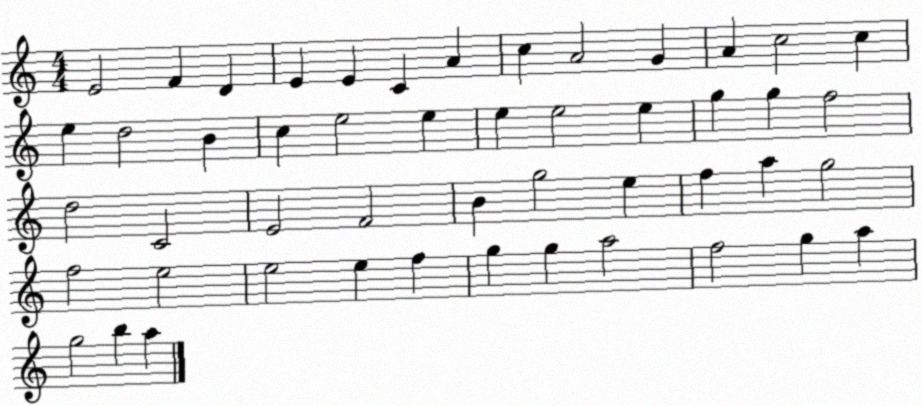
X:1
T:
M:4/4
L:1/8
K:C
E4 F2 D2 | E2 E2 C2 A2 | c2 A4 G2 | A2 c4 c2 |
e2 d4 B2 | c2 e4 e2 | e2 e4 e2 | g2 g2 f4 |
d4 C4 | E4 F4 | B2 g4 e2 | f2 a2 g4 |
f4 e4 | e4 e2 f2 | g2 g2 a4 | f4 g2 a2 |
g4 b2 a2 |]